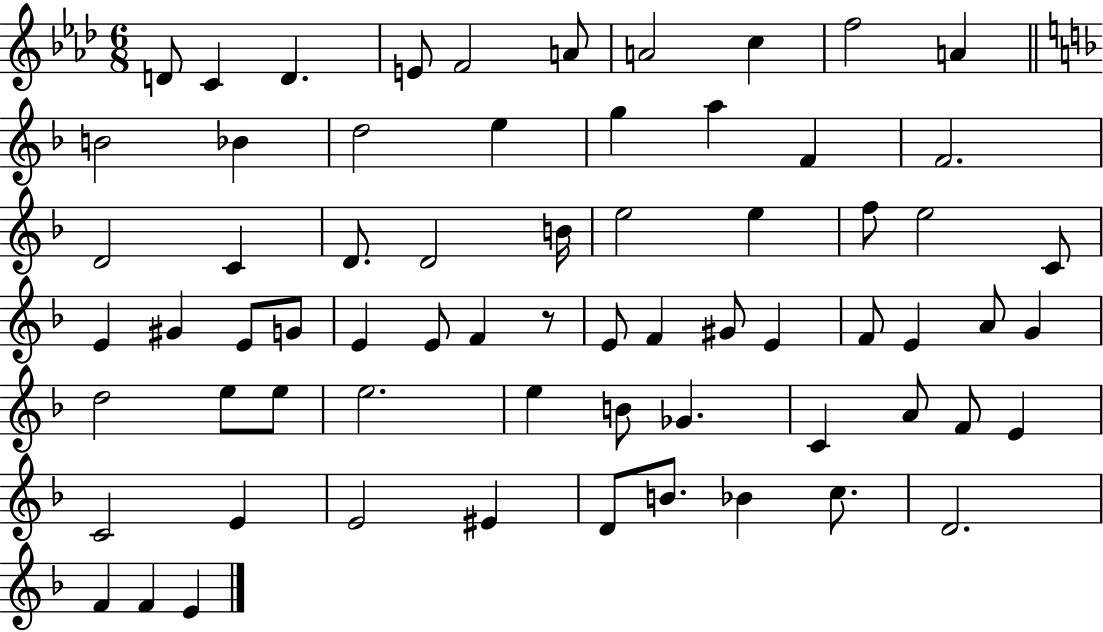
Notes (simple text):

D4/e C4/q D4/q. E4/e F4/h A4/e A4/h C5/q F5/h A4/q B4/h Bb4/q D5/h E5/q G5/q A5/q F4/q F4/h. D4/h C4/q D4/e. D4/h B4/s E5/h E5/q F5/e E5/h C4/e E4/q G#4/q E4/e G4/e E4/q E4/e F4/q R/e E4/e F4/q G#4/e E4/q F4/e E4/q A4/e G4/q D5/h E5/e E5/e E5/h. E5/q B4/e Gb4/q. C4/q A4/e F4/e E4/q C4/h E4/q E4/h E#4/q D4/e B4/e. Bb4/q C5/e. D4/h. F4/q F4/q E4/q